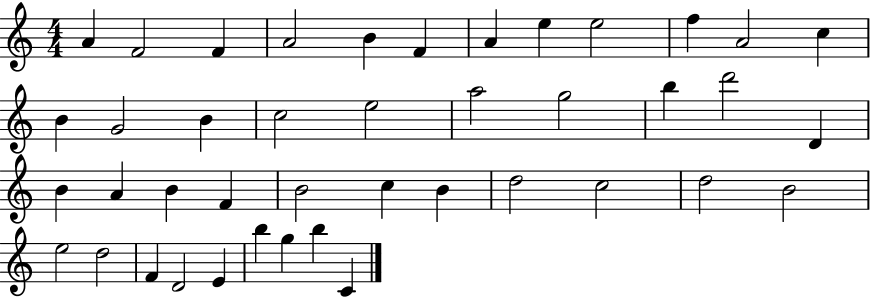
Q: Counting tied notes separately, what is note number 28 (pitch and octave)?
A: C5